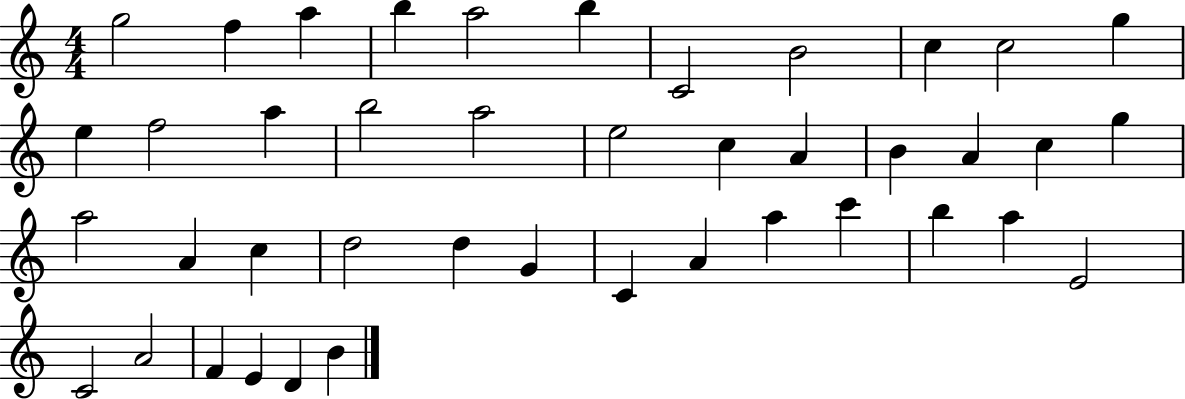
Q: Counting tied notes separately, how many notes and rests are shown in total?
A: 42